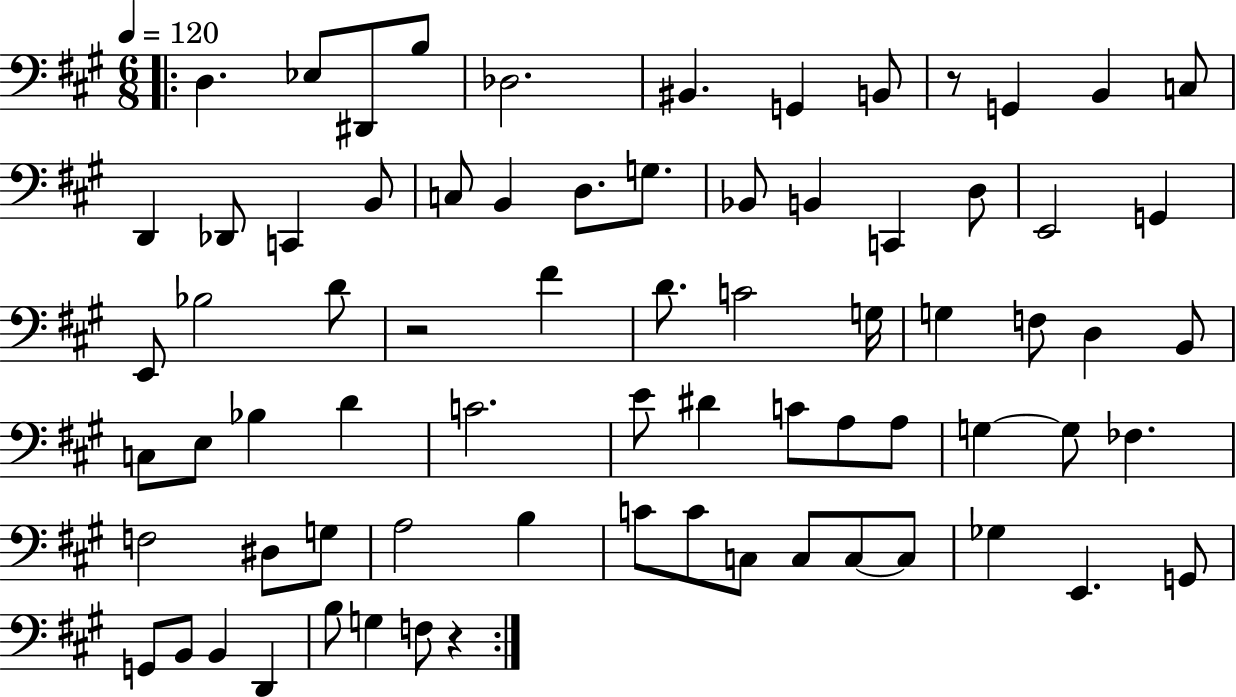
D3/q. Eb3/e D#2/e B3/e Db3/h. B#2/q. G2/q B2/e R/e G2/q B2/q C3/e D2/q Db2/e C2/q B2/e C3/e B2/q D3/e. G3/e. Bb2/e B2/q C2/q D3/e E2/h G2/q E2/e Bb3/h D4/e R/h F#4/q D4/e. C4/h G3/s G3/q F3/e D3/q B2/e C3/e E3/e Bb3/q D4/q C4/h. E4/e D#4/q C4/e A3/e A3/e G3/q G3/e Fb3/q. F3/h D#3/e G3/e A3/h B3/q C4/e C4/e C3/e C3/e C3/e C3/e Gb3/q E2/q. G2/e G2/e B2/e B2/q D2/q B3/e G3/q F3/e R/q